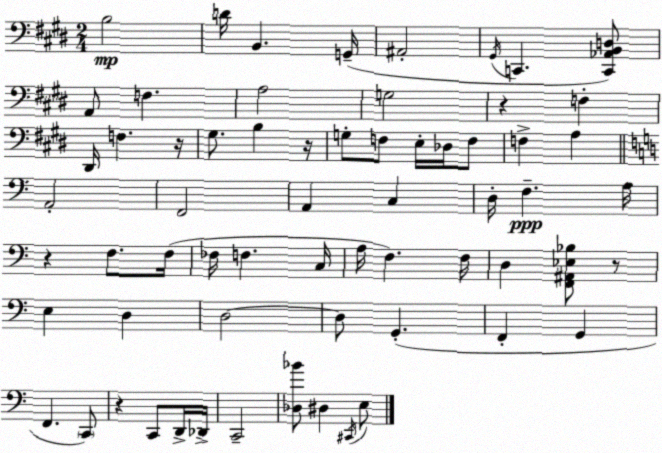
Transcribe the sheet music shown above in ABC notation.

X:1
T:
M:2/4
L:1/8
K:E clef=bass
!mp!B,4 | =D/2 B,,3 (!tenuto!=G,,/2 | .^A,,4 | {/G,,/2} =C,,3 [=C,,_A,,B,,=D,]) |
A,, =F,3 | A,4 | =G,4 | z2 .=F,2 |
D,,/2 =F,3 z/2 | G,3/2 B,2 z/2 | .=G, =F, .E,/2 _D,/2 =F, | !accent!=F,2 A,2 ||
K:C clef=bass
.A,,4 | F,,4 | A,,2 C,2 | .D,/2 !ppp!!tenuto!F,3 A,/2 |
z2 F,3/2 (F,/2 | _F,/2 =F,3 C,/2 | A,/2 F,3) F,/2 | D,2 [F,,^A,,_E,_B,] z |
E,2 D,2 | D,4- | D, (.G,,3 | .F,,2 G,,2 |
F,,3 C,,) | z2 C,, !accent!D,,/2 !accent!_D,,/2 | !tenuto!C,,4 | [_D,_B] ^D,2 {/^C,,/2} E, |]